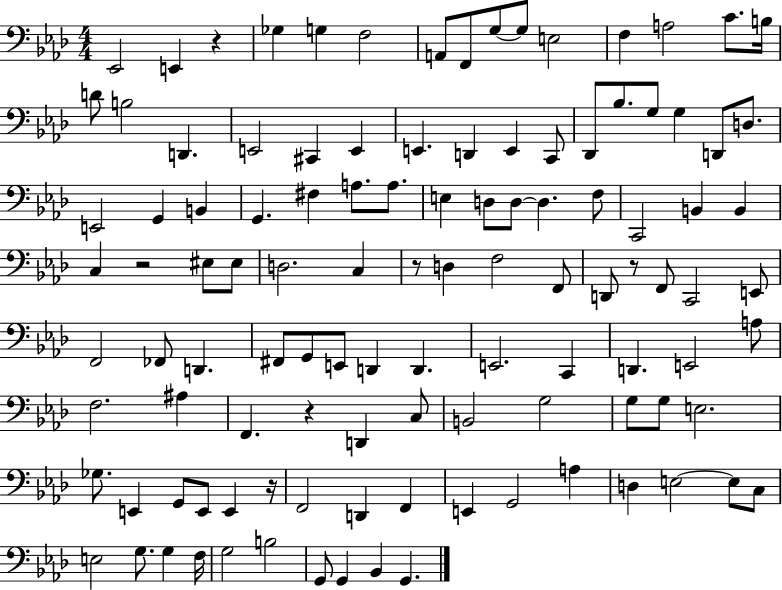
{
  \clef bass
  \numericTimeSignature
  \time 4/4
  \key aes \major
  ees,2 e,4 r4 | ges4 g4 f2 | a,8 f,8 g8~ g8 e2 | f4 a2 c'8. b16 | \break d'8 b2 d,4. | e,2 cis,4 e,4 | e,4. d,4 e,4 c,8 | des,8 bes8. g8 g4 d,8 d8. | \break e,2 g,4 b,4 | g,4. fis4 a8. a8. | e4 d8 d8~ d4. f8 | c,2 b,4 b,4 | \break c4 r2 eis8 eis8 | d2. c4 | r8 d4 f2 f,8 | d,8 r8 f,8 c,2 e,8 | \break f,2 fes,8 d,4. | fis,8 g,8 e,8 d,4 d,4. | e,2. c,4 | d,4. e,2 a8 | \break f2. ais4 | f,4. r4 d,4 c8 | b,2 g2 | g8 g8 e2. | \break ges8. e,4 g,8 e,8 e,4 r16 | f,2 d,4 f,4 | e,4 g,2 a4 | d4 e2~ e8 c8 | \break e2 g8. g4 f16 | g2 b2 | g,8 g,4 bes,4 g,4. | \bar "|."
}